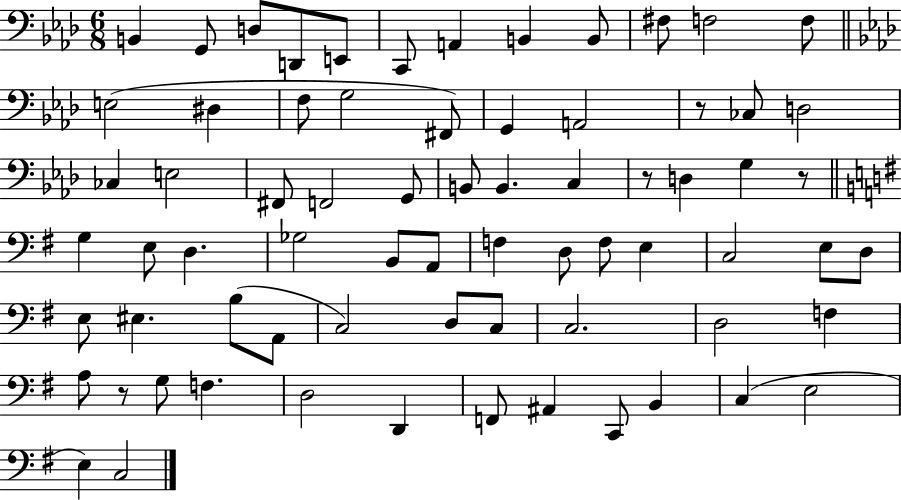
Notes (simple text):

B2/q G2/e D3/e D2/e E2/e C2/e A2/q B2/q B2/e F#3/e F3/h F3/e E3/h D#3/q F3/e G3/h F#2/e G2/q A2/h R/e Cb3/e D3/h Cb3/q E3/h F#2/e F2/h G2/e B2/e B2/q. C3/q R/e D3/q G3/q R/e G3/q E3/e D3/q. Gb3/h B2/e A2/e F3/q D3/e F3/e E3/q C3/h E3/e D3/e E3/e E#3/q. B3/e A2/e C3/h D3/e C3/e C3/h. D3/h F3/q A3/e R/e G3/e F3/q. D3/h D2/q F2/e A#2/q C2/e B2/q C3/q E3/h E3/q C3/h